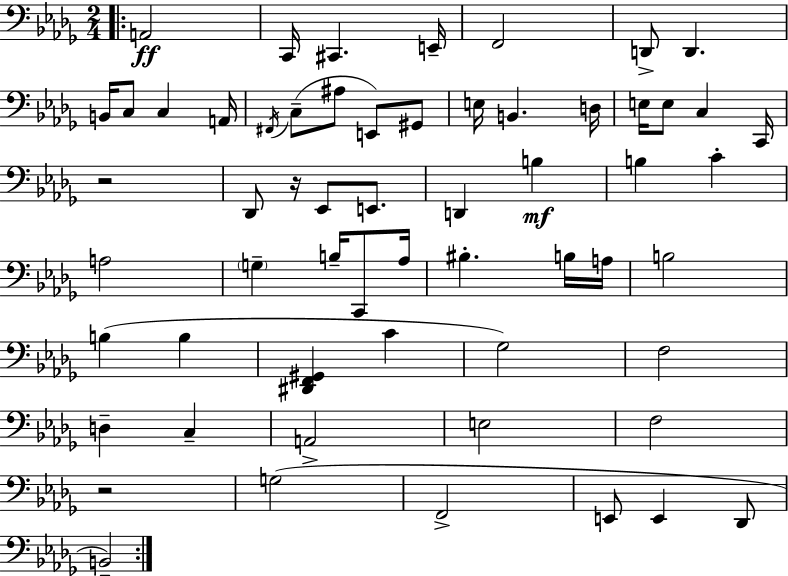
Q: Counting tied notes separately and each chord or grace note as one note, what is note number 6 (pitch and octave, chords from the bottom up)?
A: D2